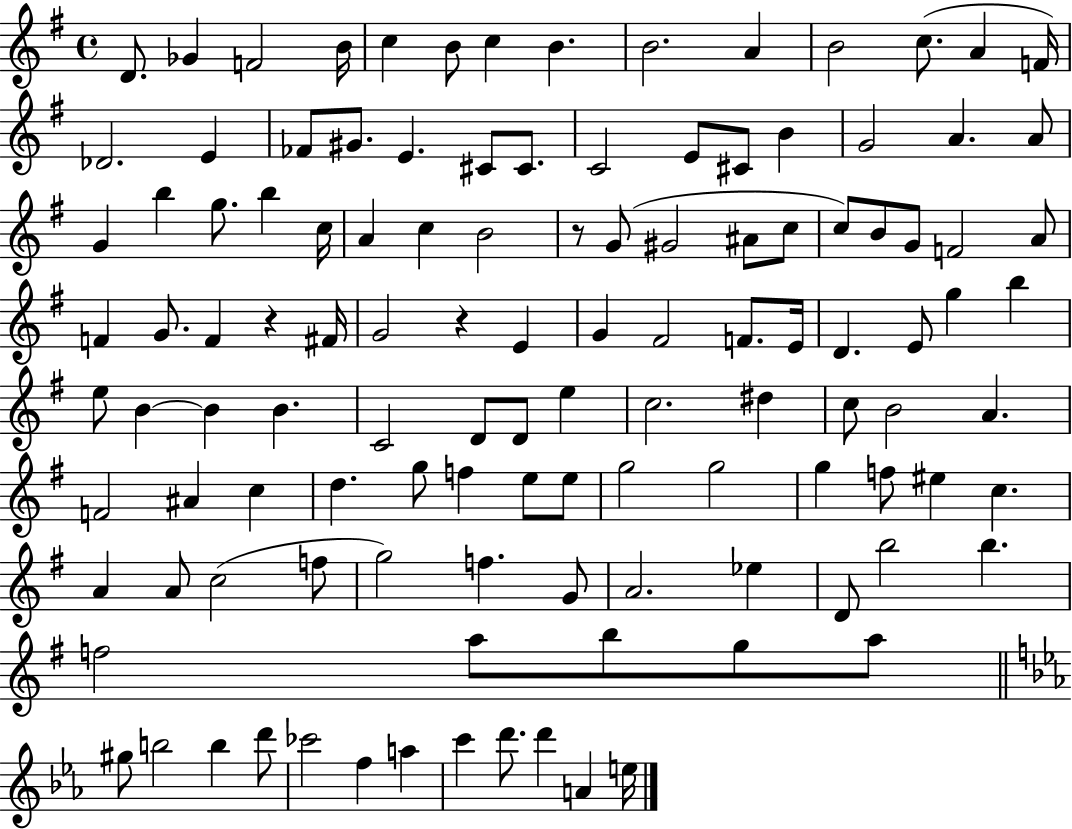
D4/e. Gb4/q F4/h B4/s C5/q B4/e C5/q B4/q. B4/h. A4/q B4/h C5/e. A4/q F4/s Db4/h. E4/q Fb4/e G#4/e. E4/q. C#4/e C#4/e. C4/h E4/e C#4/e B4/q G4/h A4/q. A4/e G4/q B5/q G5/e. B5/q C5/s A4/q C5/q B4/h R/e G4/e G#4/h A#4/e C5/e C5/e B4/e G4/e F4/h A4/e F4/q G4/e. F4/q R/q F#4/s G4/h R/q E4/q G4/q F#4/h F4/e. E4/s D4/q. E4/e G5/q B5/q E5/e B4/q B4/q B4/q. C4/h D4/e D4/e E5/q C5/h. D#5/q C5/e B4/h A4/q. F4/h A#4/q C5/q D5/q. G5/e F5/q E5/e E5/e G5/h G5/h G5/q F5/e E#5/q C5/q. A4/q A4/e C5/h F5/e G5/h F5/q. G4/e A4/h. Eb5/q D4/e B5/h B5/q. F5/h A5/e B5/e G5/e A5/e G#5/e B5/h B5/q D6/e Cb6/h F5/q A5/q C6/q D6/e. D6/q A4/q E5/s